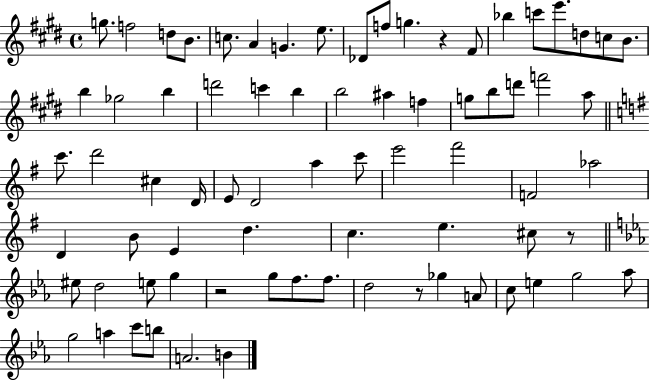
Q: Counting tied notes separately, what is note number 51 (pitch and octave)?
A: C#5